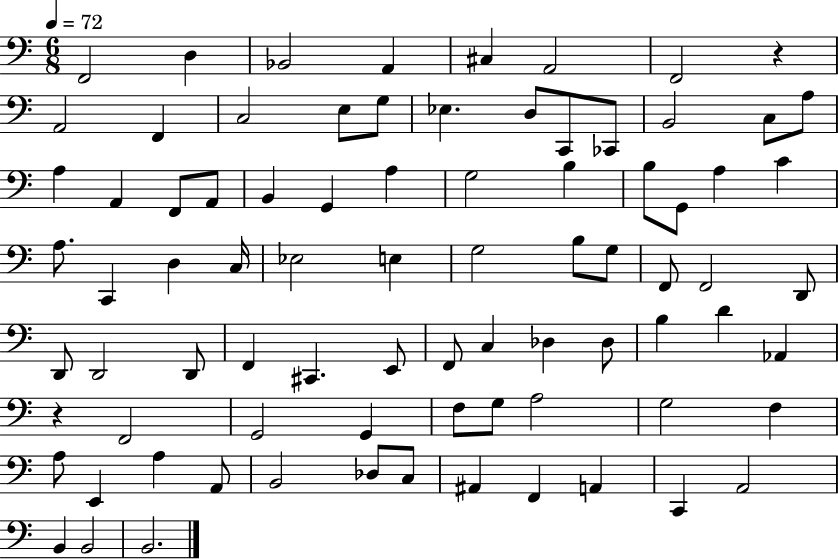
X:1
T:
M:6/8
L:1/8
Q:1/4=72
K:C clef=bass
F,,4 D,2 | _B,,4 A,,2 | ^C,2 A,,4 | F,,4 z2 |
A,,4 F,,2 | C,4 E, G, | _E,3 D, C,, _C,, | B,,4 C, A, |
A,2 A,,2 F,, A,, | B,,2 G,,2 A,2 | G,4 B,2 | B, G,, A,2 C2 |
A,3/2 C,,2 D,2 C,/2 | _E,4 =E,2 | G,4 B, G, | F,, F,,4 D,, |
D,, D,,4 D,, | F,,2 ^C,,3 E,, | F,, C,2 _D,2 _D, | B,2 D2 _A,,2 |
z2 F,,4 | G,,4 G,,2 | F, G, A,4 | G,4 F,2 |
A, E,,2 A,2 A,, | B,,4 _D, C, | ^A,,2 F,,2 =A,,2 | C,,2 A,,4 |
B,,2 B,,4 | B,,6 |]